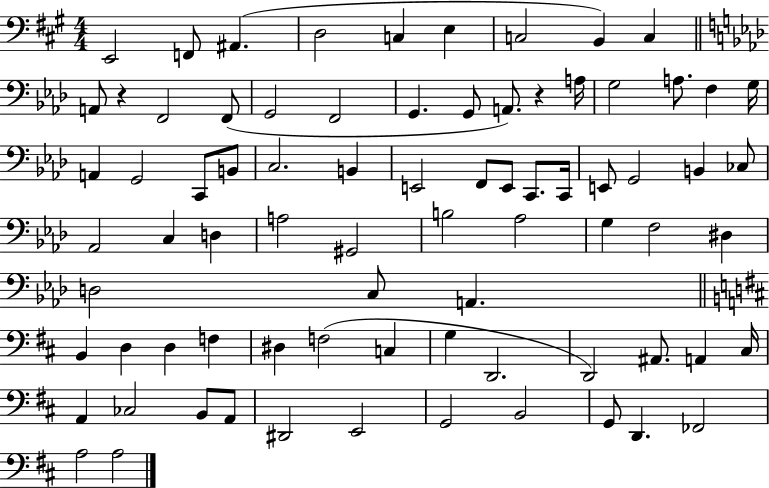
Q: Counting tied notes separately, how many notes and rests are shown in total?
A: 78